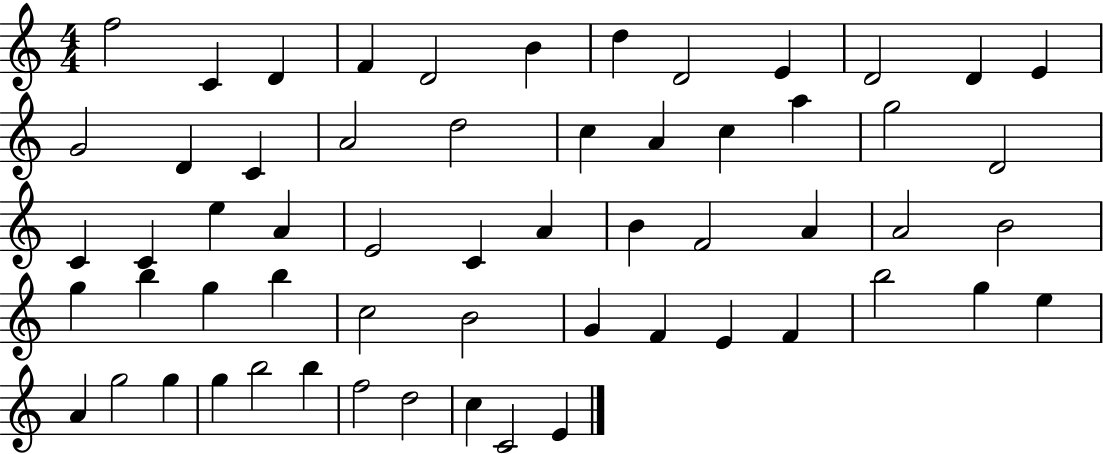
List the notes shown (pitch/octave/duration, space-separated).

F5/h C4/q D4/q F4/q D4/h B4/q D5/q D4/h E4/q D4/h D4/q E4/q G4/h D4/q C4/q A4/h D5/h C5/q A4/q C5/q A5/q G5/h D4/h C4/q C4/q E5/q A4/q E4/h C4/q A4/q B4/q F4/h A4/q A4/h B4/h G5/q B5/q G5/q B5/q C5/h B4/h G4/q F4/q E4/q F4/q B5/h G5/q E5/q A4/q G5/h G5/q G5/q B5/h B5/q F5/h D5/h C5/q C4/h E4/q